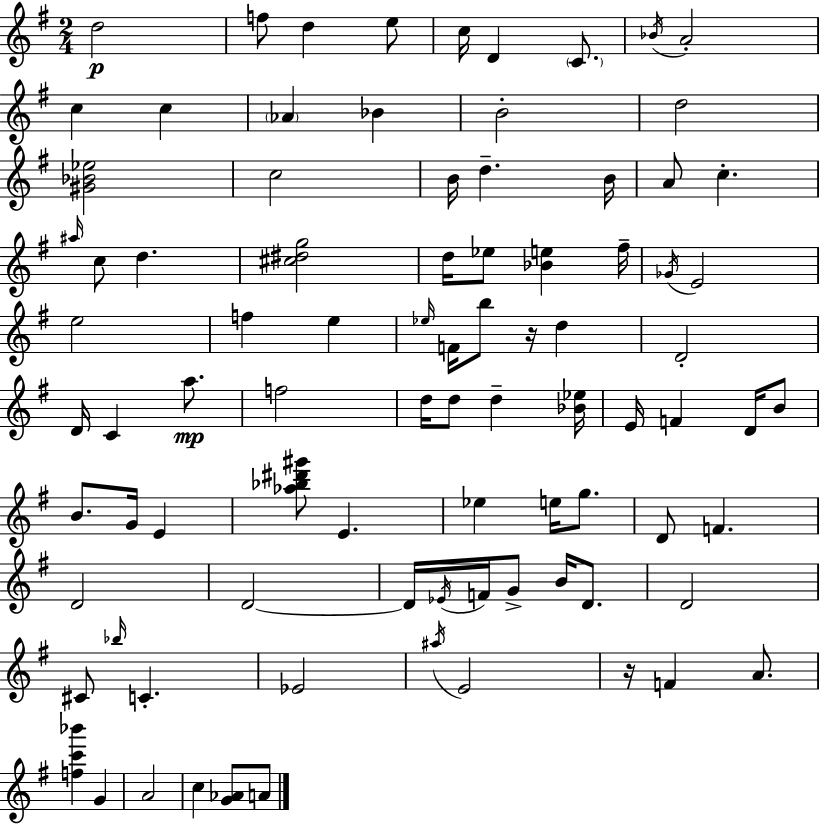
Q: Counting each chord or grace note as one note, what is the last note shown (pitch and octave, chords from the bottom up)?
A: A4